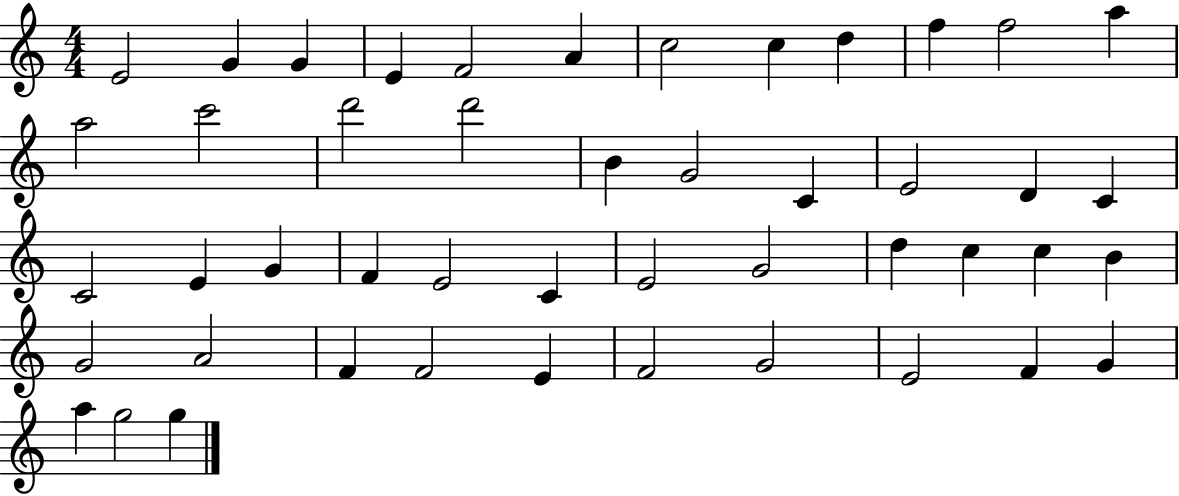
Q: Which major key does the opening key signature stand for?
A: C major